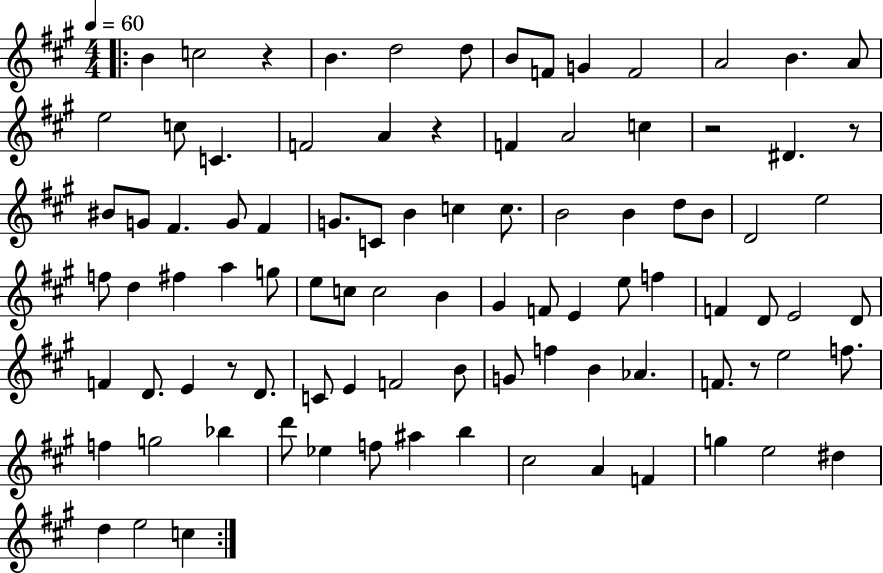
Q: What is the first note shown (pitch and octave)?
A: B4